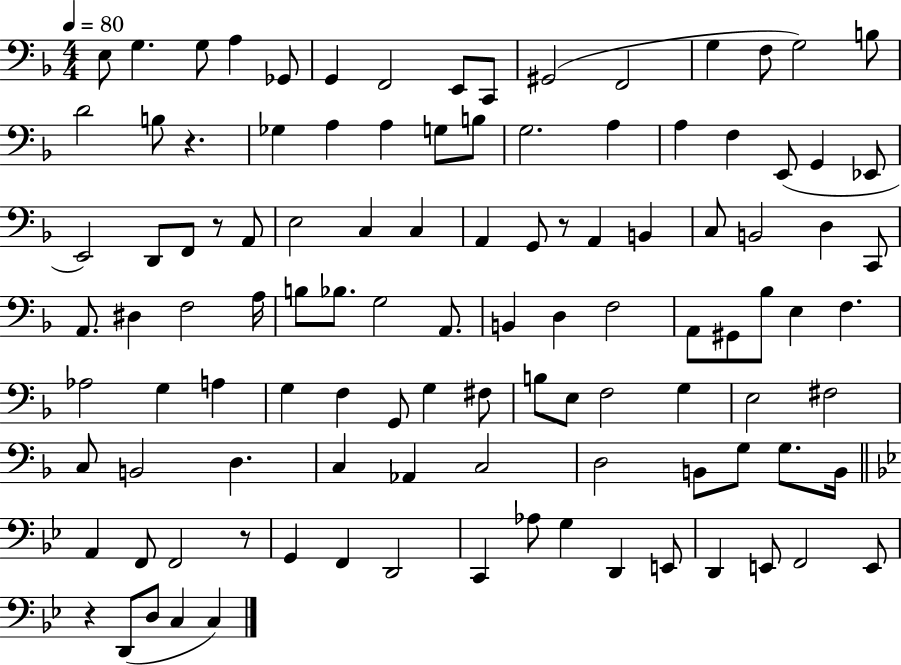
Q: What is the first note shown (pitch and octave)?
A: E3